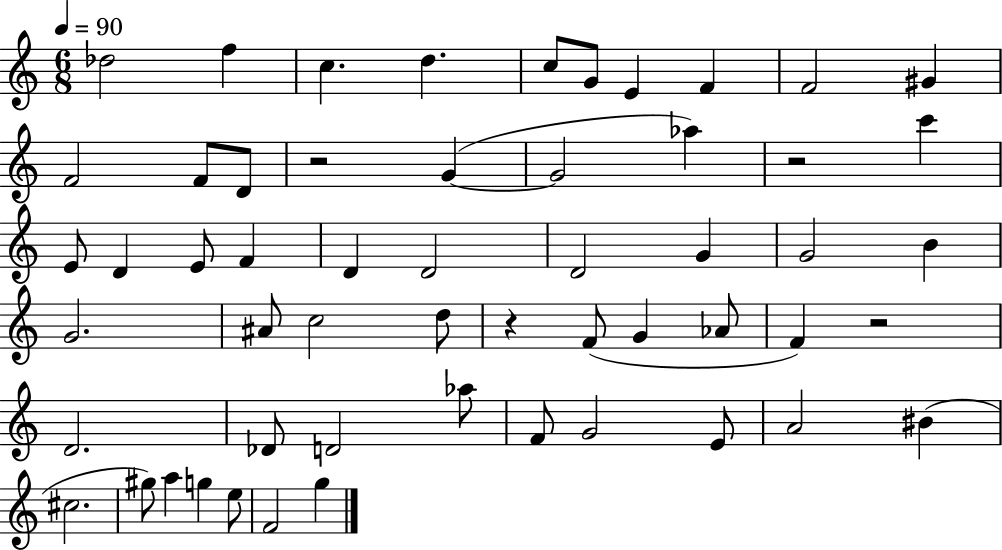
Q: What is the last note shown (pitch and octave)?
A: G5